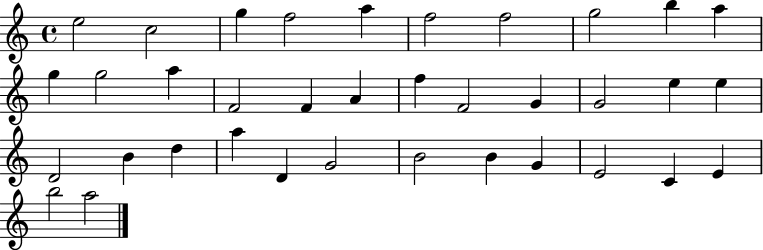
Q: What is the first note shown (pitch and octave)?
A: E5